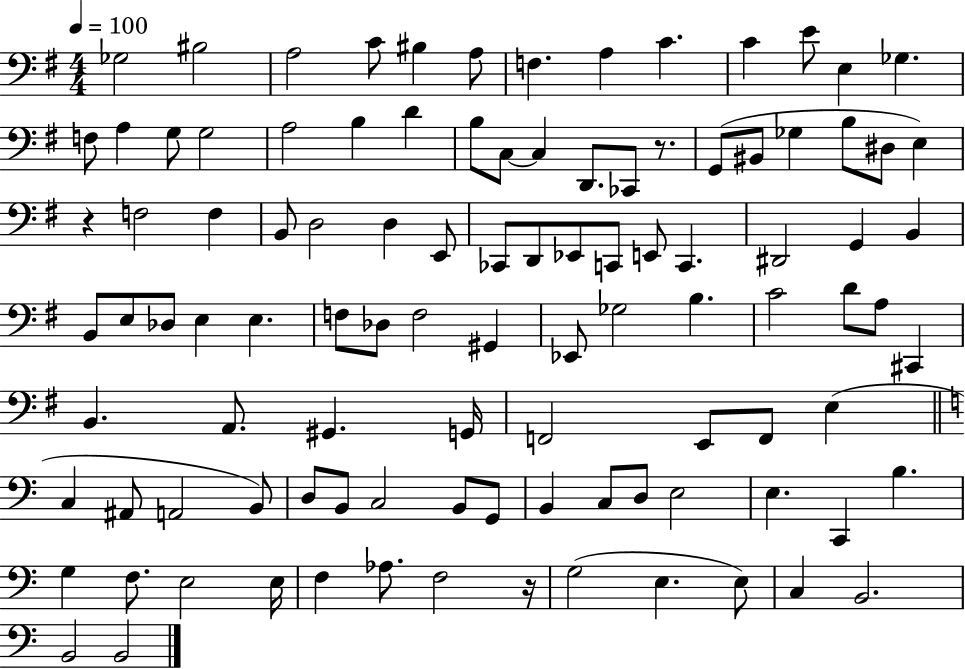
Gb3/h B#3/h A3/h C4/e B#3/q A3/e F3/q. A3/q C4/q. C4/q E4/e E3/q Gb3/q. F3/e A3/q G3/e G3/h A3/h B3/q D4/q B3/e C3/e C3/q D2/e. Cb2/e R/e. G2/e B#2/e Gb3/q B3/e D#3/e E3/q R/q F3/h F3/q B2/e D3/h D3/q E2/e Cb2/e D2/e Eb2/e C2/e E2/e C2/q. D#2/h G2/q B2/q B2/e E3/e Db3/e E3/q E3/q. F3/e Db3/e F3/h G#2/q Eb2/e Gb3/h B3/q. C4/h D4/e A3/e C#2/q B2/q. A2/e. G#2/q. G2/s F2/h E2/e F2/e E3/q C3/q A#2/e A2/h B2/e D3/e B2/e C3/h B2/e G2/e B2/q C3/e D3/e E3/h E3/q. C2/q B3/q. G3/q F3/e. E3/h E3/s F3/q Ab3/e. F3/h R/s G3/h E3/q. E3/e C3/q B2/h. B2/h B2/h